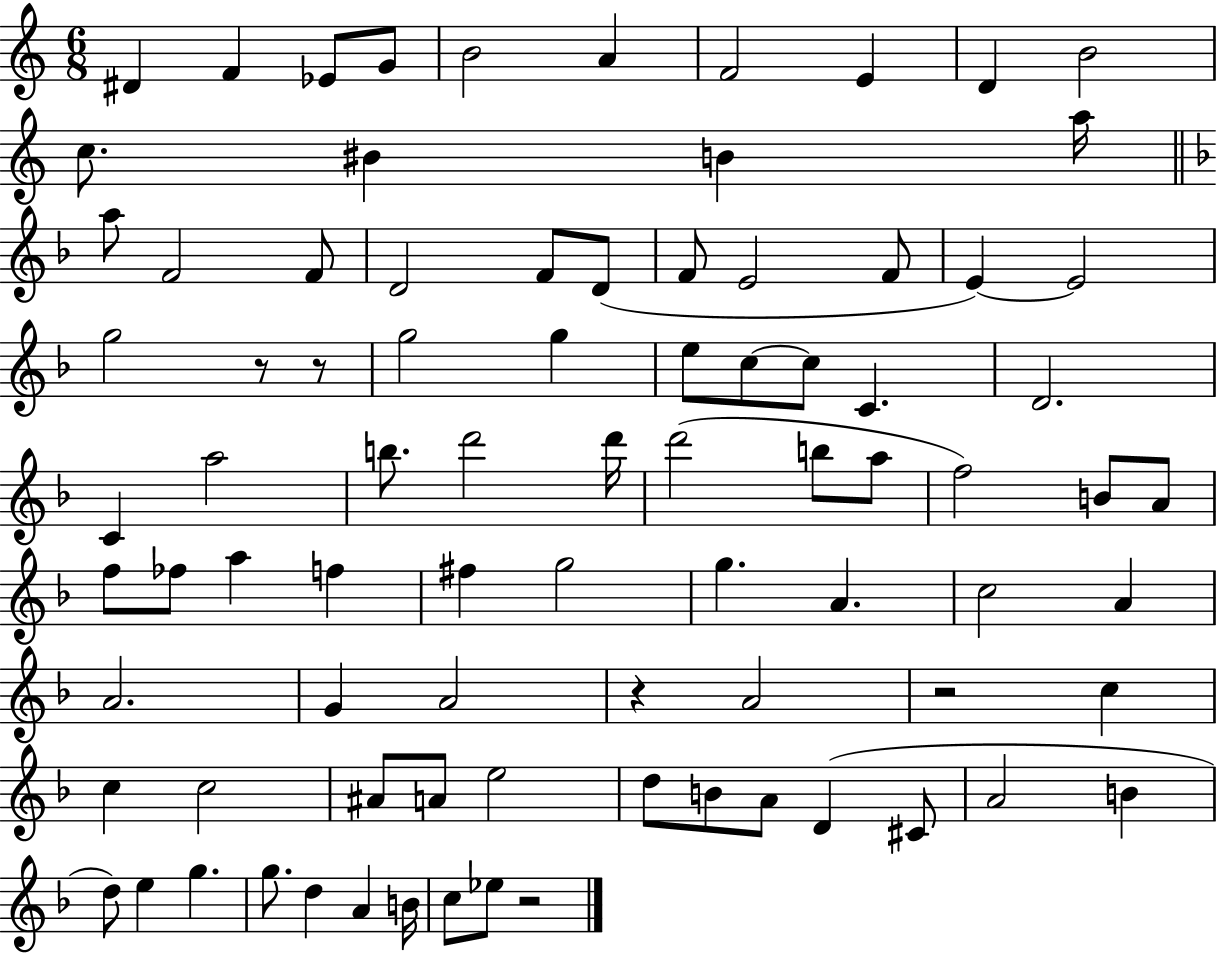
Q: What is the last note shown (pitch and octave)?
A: Eb5